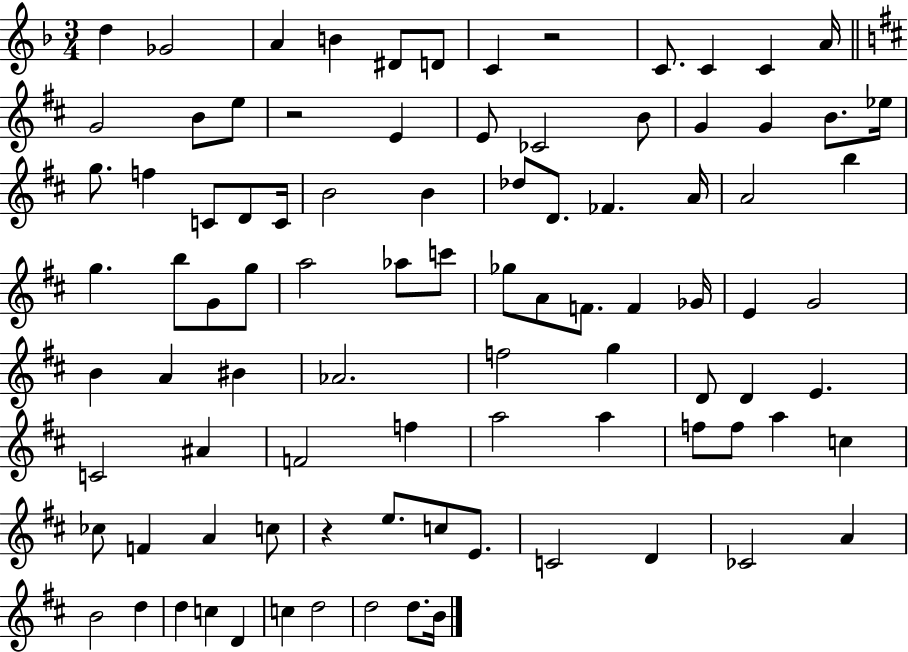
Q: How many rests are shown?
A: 3